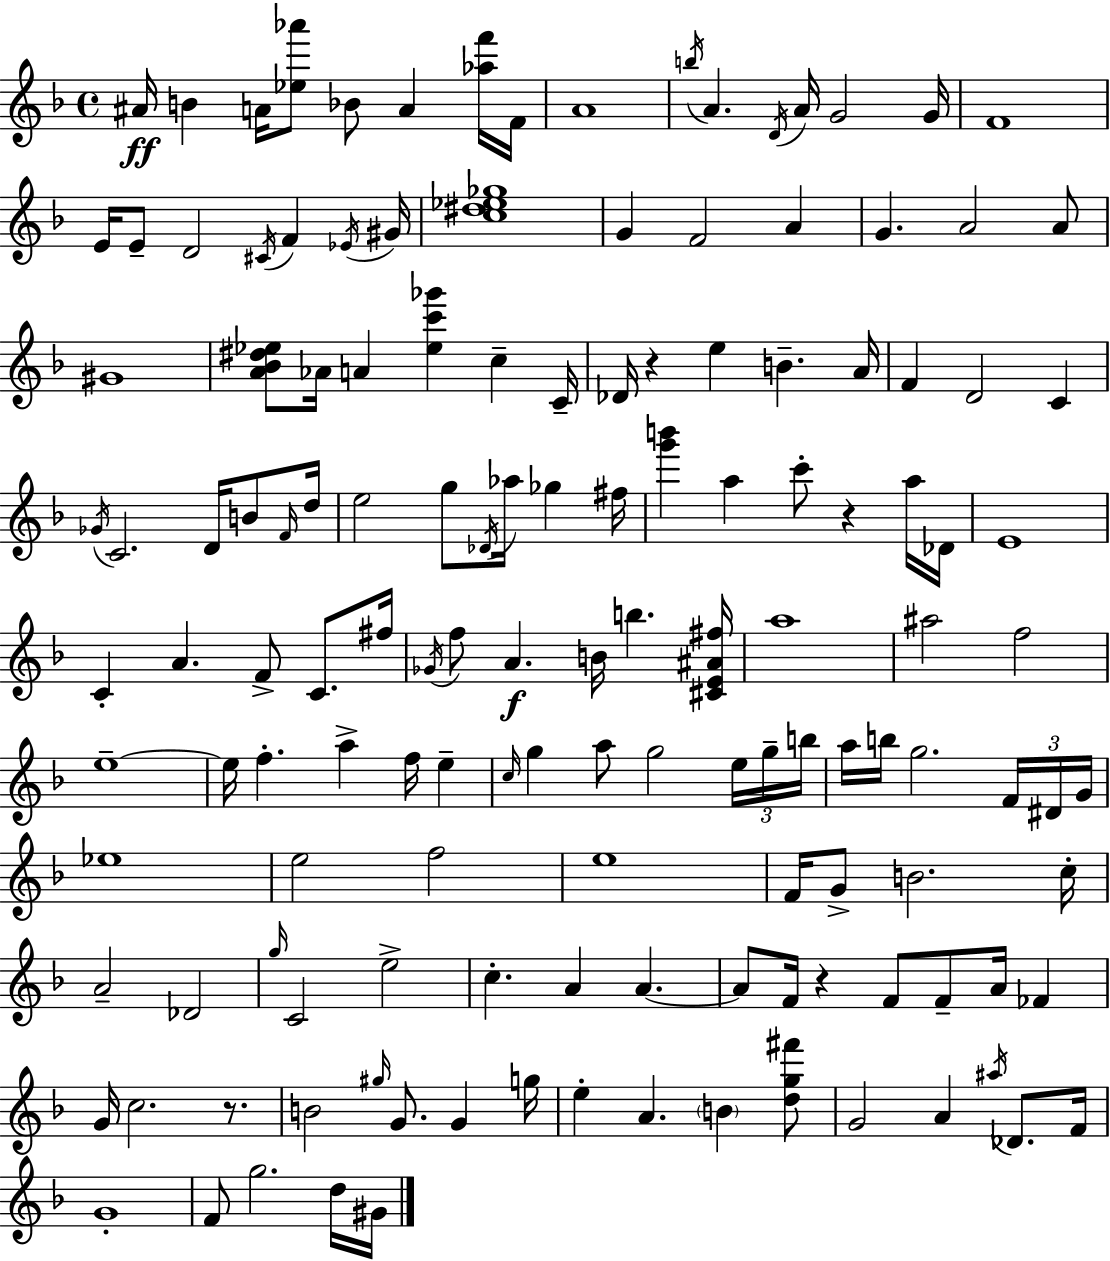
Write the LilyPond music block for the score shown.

{
  \clef treble
  \time 4/4
  \defaultTimeSignature
  \key d \minor
  ais'16\ff b'4 a'16 <ees'' aes'''>8 bes'8 a'4 <aes'' f'''>16 f'16 | a'1 | \acciaccatura { b''16 } a'4. \acciaccatura { d'16 } a'16 g'2 g'16 | f'1 | \break e'16 e'8-- d'2 \acciaccatura { cis'16 } f'4 \acciaccatura { ees'16 } gis'16 | <c'' dis'' ees'' ges''>1 | g'4 f'2 a'4 | g'4. a'2 a'8 | \break gis'1 | <a' bes' dis'' ees''>8 aes'16 a'4 <ees'' c''' ges'''>4 c''4-- c'16-- | des'16 r4 e''4 b'4.-- a'16 | f'4 d'2 c'4 | \break \acciaccatura { ges'16 } c'2. d'16 b'8 \grace { f'16 } d''16 | e''2 g''8 \acciaccatura { des'16 } aes''16 ges''4 fis''16 | <g''' b'''>4 a''4 c'''8-. r4 a''16 des'16 | e'1 | \break c'4-. a'4. f'8-> c'8. fis''16 | \acciaccatura { ges'16 } f''8 a'4.\f b'16 b''4. <cis' e' ais' fis''>16 | a''1 | ais''2 f''2 | \break e''1--~ | e''16 f''4.-. a''4-> f''16 e''4-- | \grace { c''16 } g''4 a''8 g''2 \tuplet 3/2 { e''16 g''16-- b''16 } | a''16 b''16 g''2. \tuplet 3/2 { f'16 dis'16 g'16 } | \break ees''1 | e''2 f''2 | e''1 | f'16 g'8-> b'2. c''16-. | \break a'2-- des'2 | \grace { g''16 } c'2 e''2-> | c''4.-. a'4 a'4.~ | a'8 f'16 r4 f'8 f'8-- a'16 fes'4 | \break g'16 c''2. r8. | b'2 \grace { gis''16 } g'8. g'4 g''16 | e''4-. a'4. \parenthesize b'4 <d'' g'' fis'''>8 | g'2 a'4 \acciaccatura { ais''16 } des'8. f'16 | \break g'1-. | f'8 g''2. d''16 gis'16 | \bar "|."
}